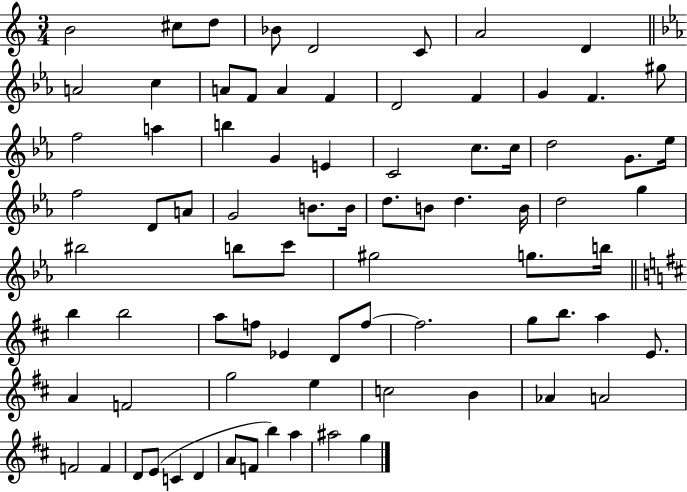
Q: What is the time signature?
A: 3/4